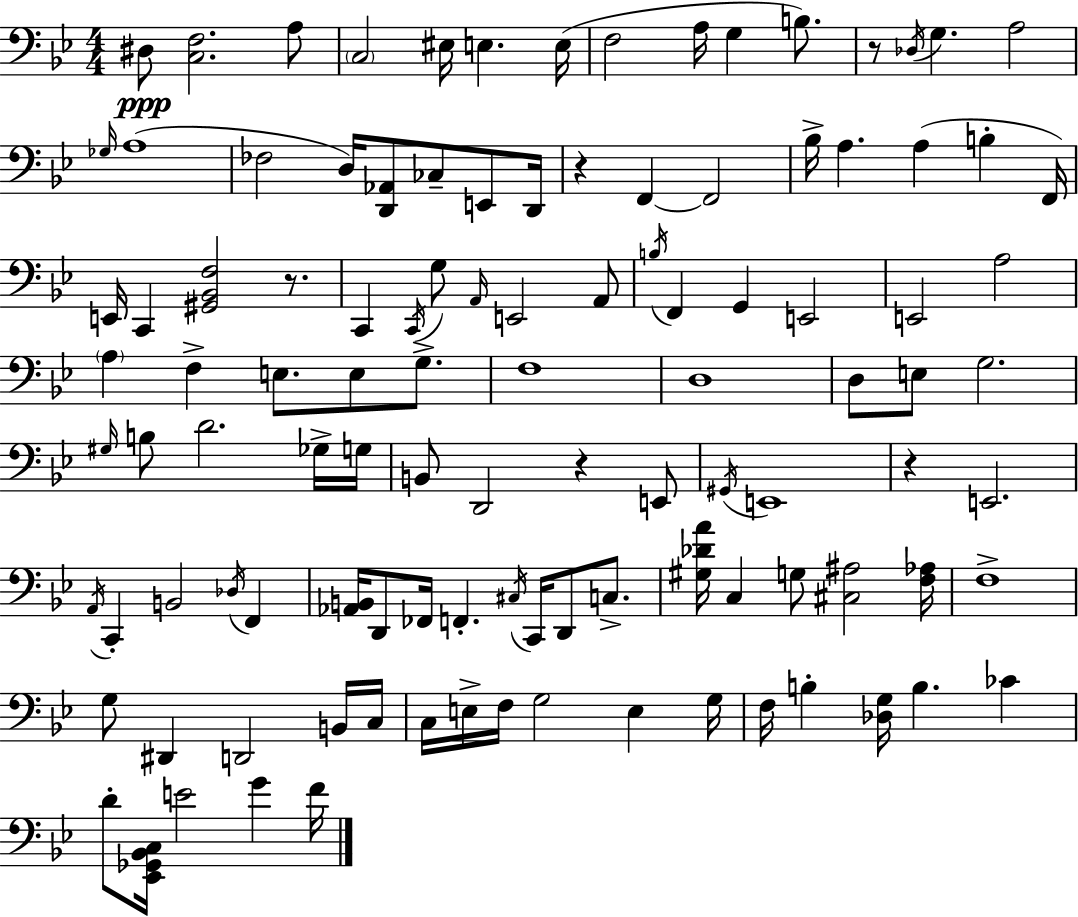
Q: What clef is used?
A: bass